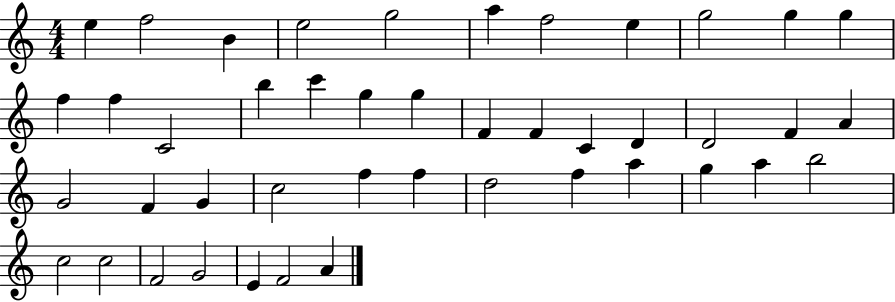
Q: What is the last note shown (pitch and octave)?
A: A4